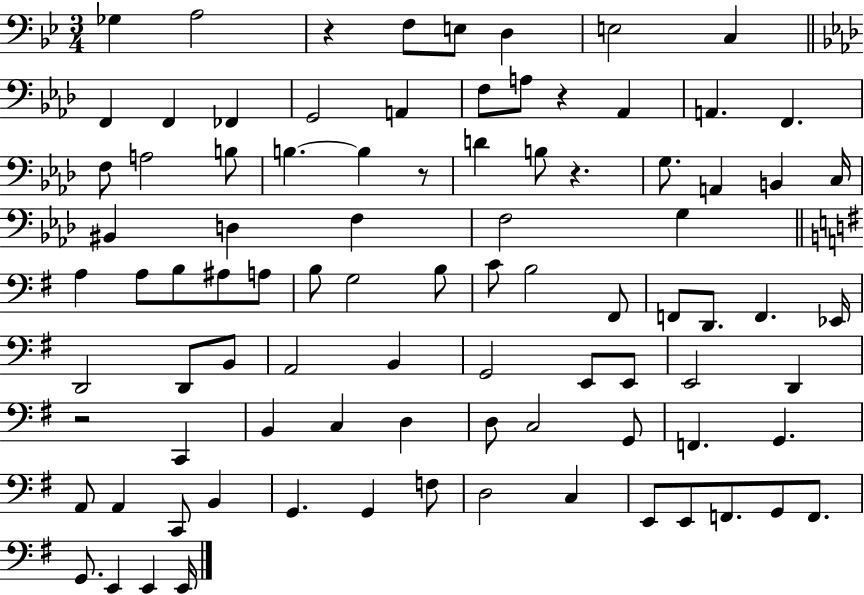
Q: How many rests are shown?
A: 5